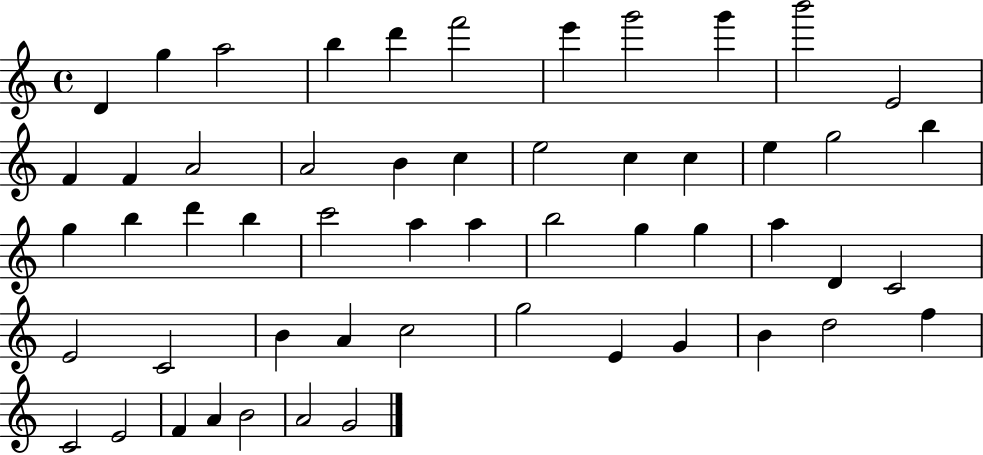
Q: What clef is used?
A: treble